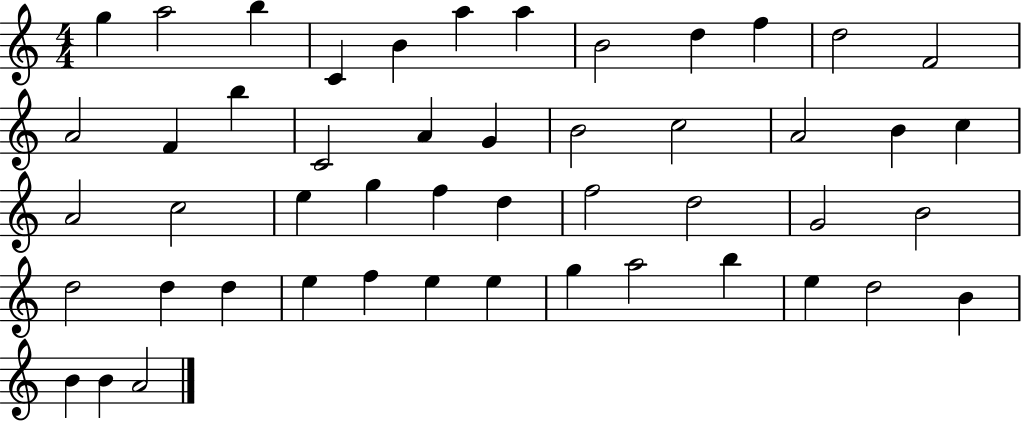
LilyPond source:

{
  \clef treble
  \numericTimeSignature
  \time 4/4
  \key c \major
  g''4 a''2 b''4 | c'4 b'4 a''4 a''4 | b'2 d''4 f''4 | d''2 f'2 | \break a'2 f'4 b''4 | c'2 a'4 g'4 | b'2 c''2 | a'2 b'4 c''4 | \break a'2 c''2 | e''4 g''4 f''4 d''4 | f''2 d''2 | g'2 b'2 | \break d''2 d''4 d''4 | e''4 f''4 e''4 e''4 | g''4 a''2 b''4 | e''4 d''2 b'4 | \break b'4 b'4 a'2 | \bar "|."
}